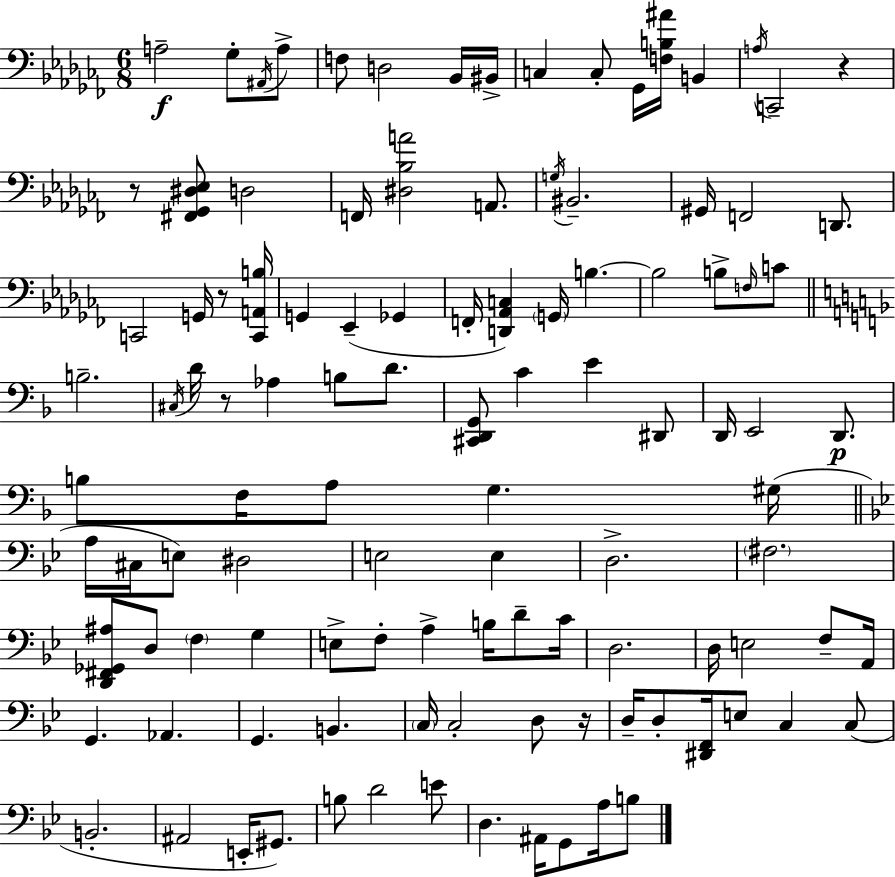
{
  \clef bass
  \numericTimeSignature
  \time 6/8
  \key aes \minor
  a2--\f ges8-. \acciaccatura { ais,16 } a8-> | f8 d2 bes,16 bis,16-> | c4 c8-. ges,16 <f b ais'>16 b,4 | \acciaccatura { a16 } c,2-- r4 | \break r8 <fis, ges, dis ees>8 d2 | f,16 <dis bes a'>2 a,8. | \acciaccatura { g16 } bis,2.-- | gis,16 f,2 d,8. | \break c,2 g,16 r8 <c, a, b>16 | g,4 ees,4--( ges,4 | f,16-. <d, aes, c>4) \parenthesize g,16 b4.~ | b2 b8-> \grace { f16 } c'8 | \break \bar "||" \break \key d \minor b2.-- | \acciaccatura { cis16 } d'16 r8 aes4 b8 d'8. | <cis, d, g,>8 c'4 e'4 dis,8 | d,16 e,2 d,8.\p | \break b8 f16 a8 g4. gis16( | \bar "||" \break \key bes \major a16 cis16 e8) dis2 | e2 e4 | d2.-> | \parenthesize fis2. | \break <d, fis, ges, ais>8 d8 \parenthesize f4 g4 | e8-> f8-. a4-> b16 d'8-- c'16 | d2. | d16 e2 f8-- a,16 | \break g,4. aes,4. | g,4. b,4. | \parenthesize c16 c2-. d8 r16 | d16-- d8-. <dis, f,>16 e8 c4 c8( | \break b,2.-. | ais,2 e,16-. gis,8.) | b8 d'2 e'8 | d4. ais,16 g,8 a16 b8 | \break \bar "|."
}